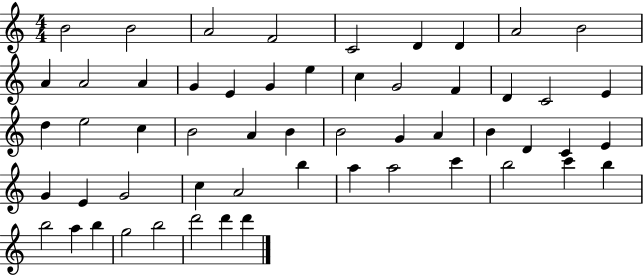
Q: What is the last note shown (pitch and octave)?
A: D6